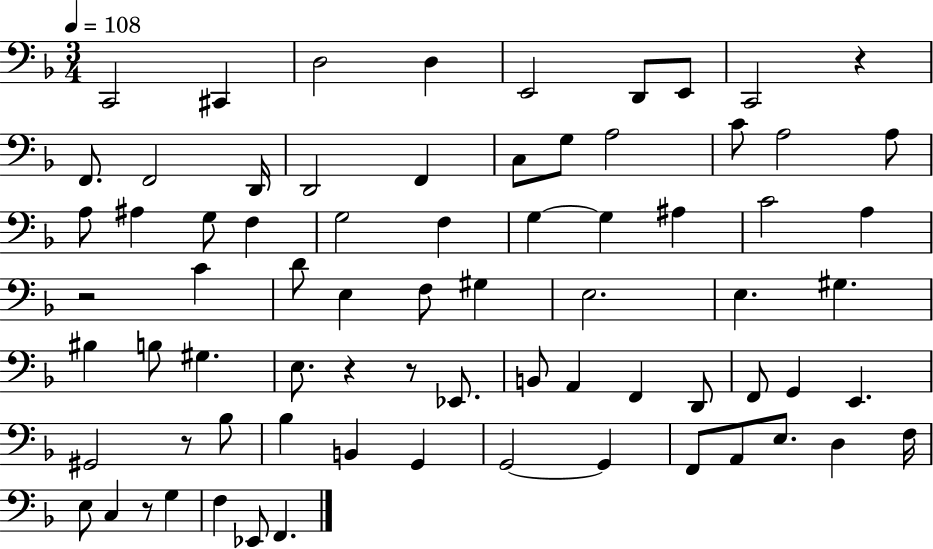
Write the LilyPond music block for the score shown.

{
  \clef bass
  \numericTimeSignature
  \time 3/4
  \key f \major
  \tempo 4 = 108
  c,2 cis,4 | d2 d4 | e,2 d,8 e,8 | c,2 r4 | \break f,8. f,2 d,16 | d,2 f,4 | c8 g8 a2 | c'8 a2 a8 | \break a8 ais4 g8 f4 | g2 f4 | g4~ g4 ais4 | c'2 a4 | \break r2 c'4 | d'8 e4 f8 gis4 | e2. | e4. gis4. | \break bis4 b8 gis4. | e8. r4 r8 ees,8. | b,8 a,4 f,4 d,8 | f,8 g,4 e,4. | \break gis,2 r8 bes8 | bes4 b,4 g,4 | g,2~ g,4 | f,8 a,8 e8. d4 f16 | \break e8 c4 r8 g4 | f4 ees,8 f,4. | \bar "|."
}